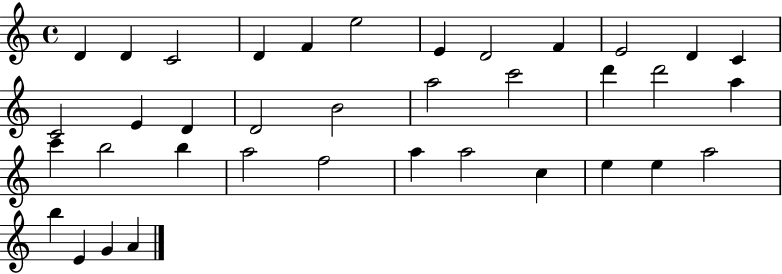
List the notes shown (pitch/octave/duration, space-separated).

D4/q D4/q C4/h D4/q F4/q E5/h E4/q D4/h F4/q E4/h D4/q C4/q C4/h E4/q D4/q D4/h B4/h A5/h C6/h D6/q D6/h A5/q C6/q B5/h B5/q A5/h F5/h A5/q A5/h C5/q E5/q E5/q A5/h B5/q E4/q G4/q A4/q